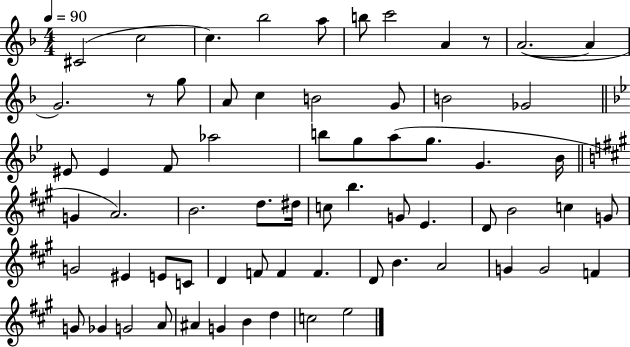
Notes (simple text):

C#4/h C5/h C5/q. Bb5/h A5/e B5/e C6/h A4/q R/e A4/h. A4/q G4/h. R/e G5/e A4/e C5/q B4/h G4/e B4/h Gb4/h E#4/e E#4/q F4/e Ab5/h B5/e G5/e A5/e G5/e. G4/q. Bb4/s G4/q A4/h. B4/h. D5/e. D#5/s C5/e B5/q. G4/e E4/q. D4/e B4/h C5/q G4/e G4/h E#4/q E4/e C4/e D4/q F4/e F4/q F4/q. D4/e B4/q. A4/h G4/q G4/h F4/q G4/e Gb4/q G4/h A4/e A#4/q G4/q B4/q D5/q C5/h E5/h